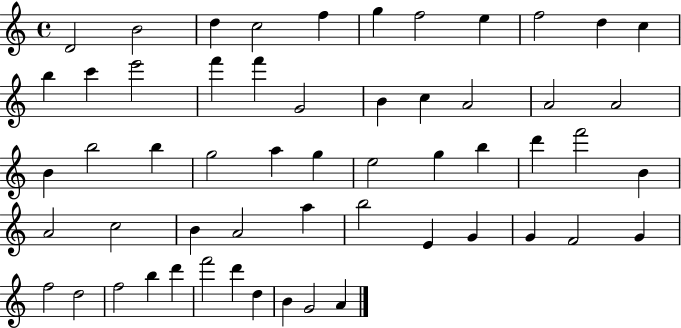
D4/h B4/h D5/q C5/h F5/q G5/q F5/h E5/q F5/h D5/q C5/q B5/q C6/q E6/h F6/q F6/q G4/h B4/q C5/q A4/h A4/h A4/h B4/q B5/h B5/q G5/h A5/q G5/q E5/h G5/q B5/q D6/q F6/h B4/q A4/h C5/h B4/q A4/h A5/q B5/h E4/q G4/q G4/q F4/h G4/q F5/h D5/h F5/h B5/q D6/q F6/h D6/q D5/q B4/q G4/h A4/q